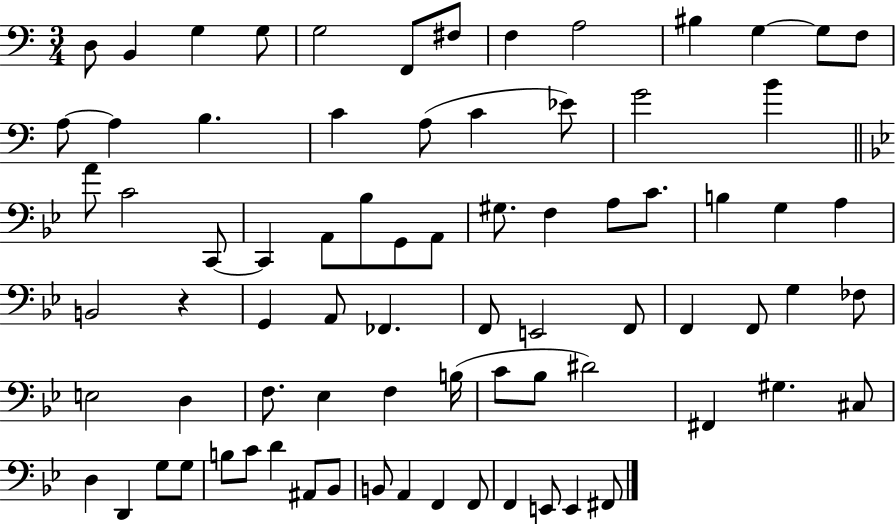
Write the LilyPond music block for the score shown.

{
  \clef bass
  \numericTimeSignature
  \time 3/4
  \key c \major
  d8 b,4 g4 g8 | g2 f,8 fis8 | f4 a2 | bis4 g4~ g8 f8 | \break a8~ a4 b4. | c'4 a8( c'4 ees'8) | g'2 b'4 | \bar "||" \break \key bes \major a'8 c'2 c,8~ | c,4 a,8 bes8 g,8 a,8 | gis8. f4 a8 c'8. | b4 g4 a4 | \break b,2 r4 | g,4 a,8 fes,4. | f,8 e,2 f,8 | f,4 f,8 g4 fes8 | \break e2 d4 | f8. ees4 f4 b16( | c'8 bes8 dis'2) | fis,4 gis4. cis8 | \break d4 d,4 g8 g8 | b8 c'8 d'4 ais,8 bes,8 | b,8 a,4 f,4 f,8 | f,4 e,8 e,4 fis,8 | \break \bar "|."
}